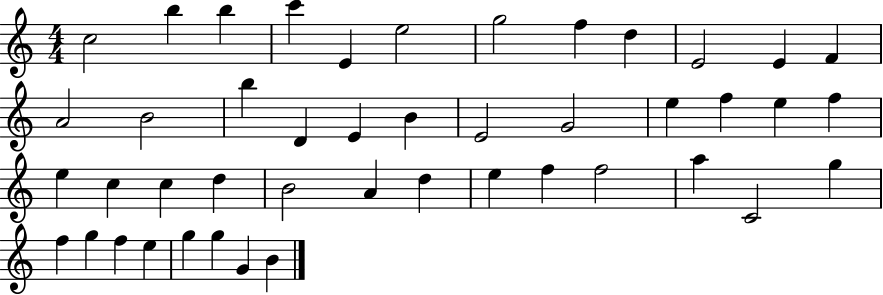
X:1
T:
M:4/4
L:1/8
K:C
c4 b2 b2 | c'2 E2 e4 | g4 f2 d2 | E4 E2 F2 |
A4 B4 | b2 D2 E2 B2 | E4 G4 | e2 f2 e2 f2 |
e2 c2 c2 d2 | B4 A2 d2 | e2 f2 f4 | a2 C4 g2 |
f2 g2 f2 e2 | g2 g2 G2 B2 |]